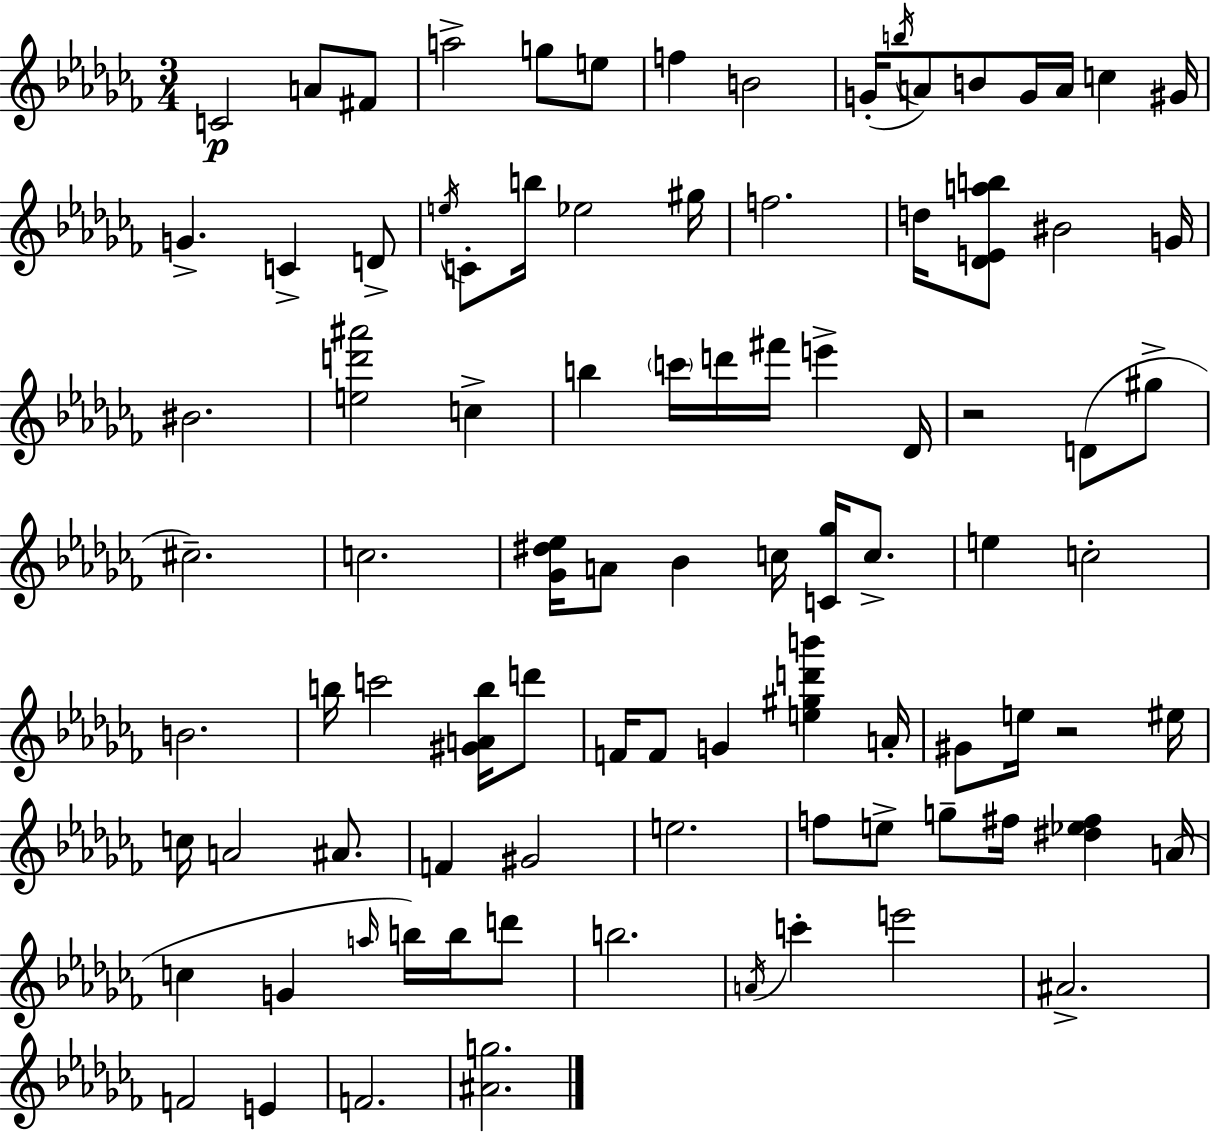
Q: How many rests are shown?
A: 2